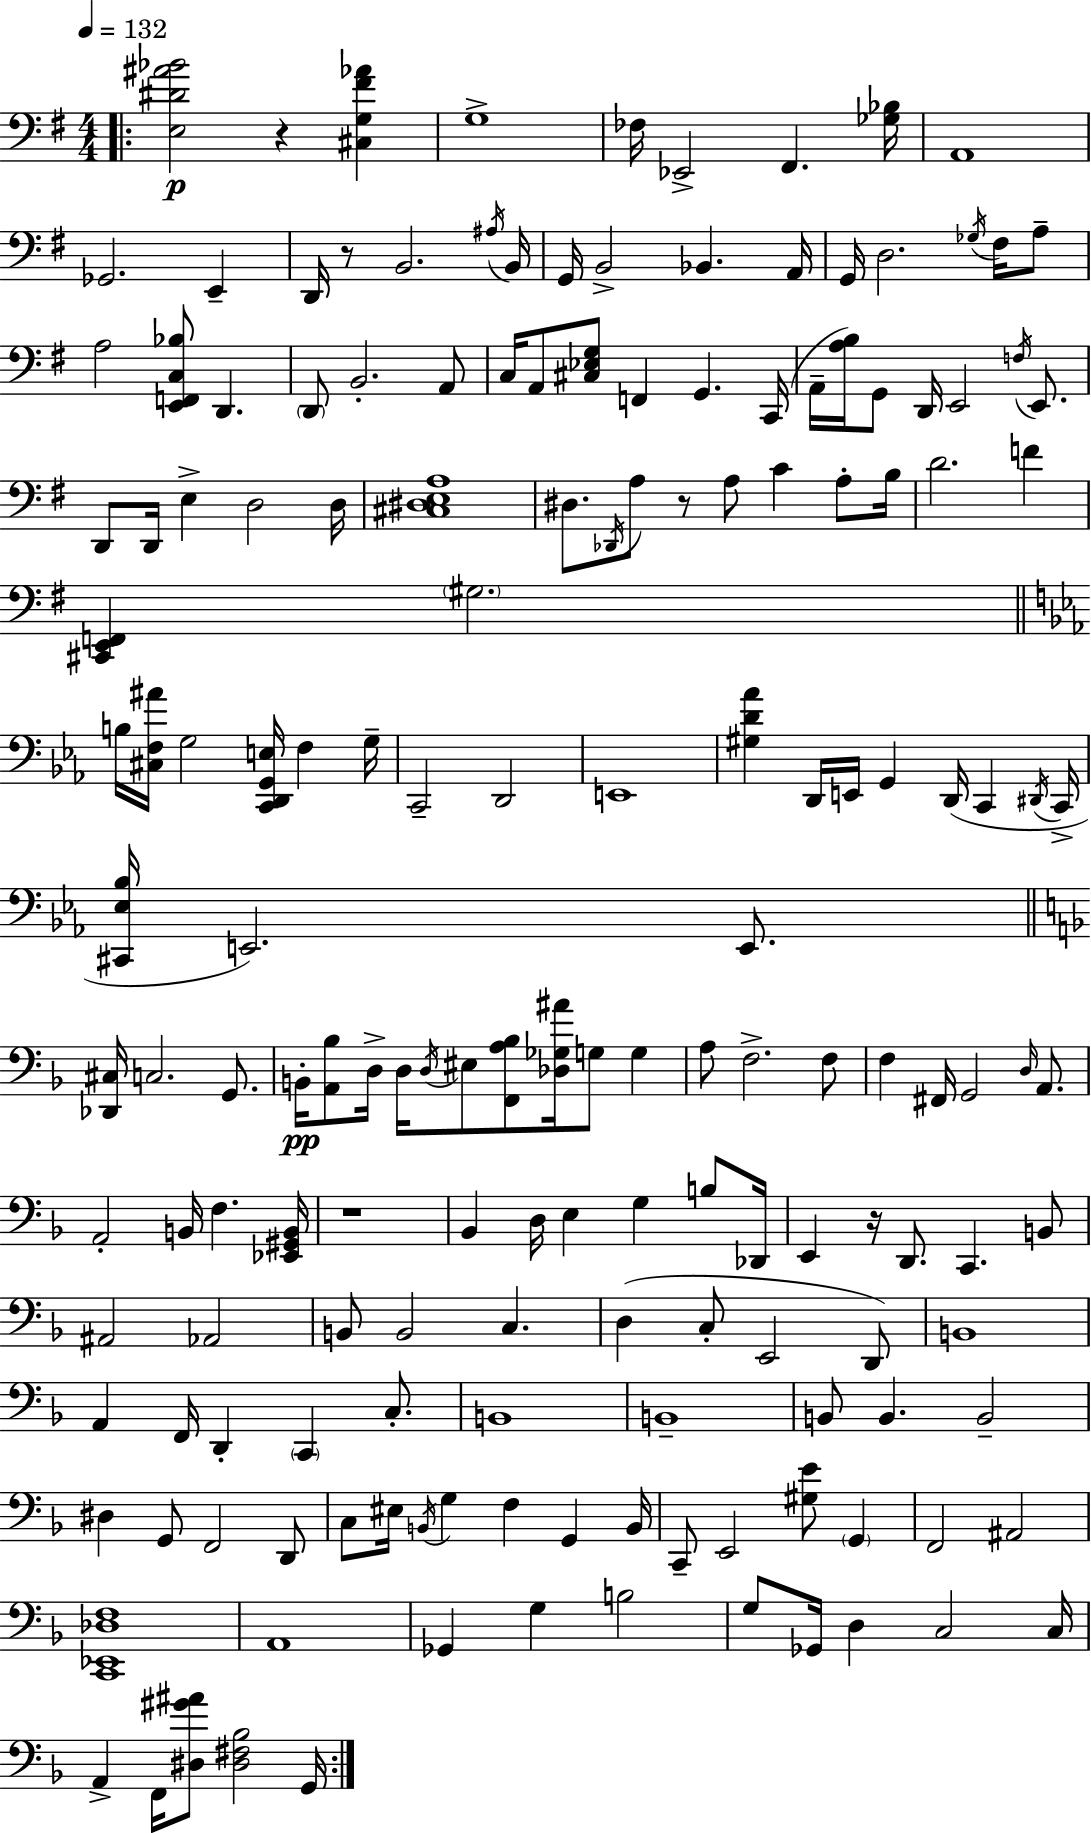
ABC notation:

X:1
T:
M:4/4
L:1/8
Q:1/4=132
K:Em clef=bass
|: !p![E,^D^A_B]4 z2 [^C,G,F_A]2 | !accent!G,8 | _F,/2 !accent!_E,,4 ^F,,3 [_G,_B,]/2 | A,,8 |
_G,,6 !tenuto!E,,2 | D,,/2 z B,,6 {/^A,/2} B,,/2 | G,,/2 !accent!B,,4 _B,,3 A,,/2 | G,,/2 D,6 {/_G,/2} F,/2 !tenuto!A, |
A,4 [E,,=F,,C,_B,] D,,3 | D,, .B,,6 A,, | C,/2 A,, [^C,_E,G,] =F,,2 G,,3 (=C,,/2 | !tenuto!A,,/2 [A,B,]/2) G,, D,,/2 E,,4 {/=F,/2} E,,3/2 |
D,, D,,/2 !accent!E,2 D,4 D,/2 | [^C,^D,E,A,]8 | ^D,3/2 {/_D,,/2} A, z A, C2 .A, B,/2 | D6 =F2 |
[^C,,E,,=F,,]2 ^G,6 ||
K:Cm clef=bass
=B,/2 [^C,F,^A]/2 G,4 [=C,,D,,G,,=E,]/2 F,2 !tenuto!G,/2 | !tenuto!C,,4 D,,4 | =E,,8 | [^G,DA]2 D,,/2 =E,,/2 =G,,2 (D,,/2 C,,2 {/^D,,/2} !accent!C,,/2 |
[^C,,E,B,]/2 =E,,6) =E,,3/2 ||
K:F clef=bass
[_D,,^C,]/2 =C,6 G,,3/2 | !pp!.=B,,/2 [A,,_B,] !accent!D,/2 D,/2 {/D,/2} ^E, [F,,A,_B,] [_D,_G,^A]/2 =G, =G,2 | A, !accent!F,6 F, | F,2 ^F,,/2 G,,4 {D,/2} A,,3/2 |
.A,,4 =B,,/2 F,3 [_E,,^G,,=B,,]/2 | z8 | B,,2 D,/2 E,2 G,2 =B, _D,,/2 | E,,2 z/2 D,,3/2 C,,3 =B,, |
^A,,4 _A,,4 | =B,, =B,,4 C,3 | (D,2 .C, E,,4 D,,) | =B,,8 |
A,,2 F,,/2 .D,,2 C,,2 .C,3/2 | =B,,8 | !tenuto!=B,,8 | =B,, =B,,3 !tenuto!=B,,4 |
^D,2 G,, F,,4 =D,, | C, ^E,/2 {/=B,,/2} G,2 F,2 G,,2 =B,,/2 | !tenuto!C,, E,,4 [^G,E] =G,,2 | F,,4 ^A,,4 |
[C,,_E,,_D,F,]8 | A,,8 | _G,,2 =G,2 =B,4 | G, _G,,/2 D,2 C,4 C,/2 |
!accent!A,,2 F,,/2 [^D,^G^A] [^D,^F,B,]4 =G,,/2 :|